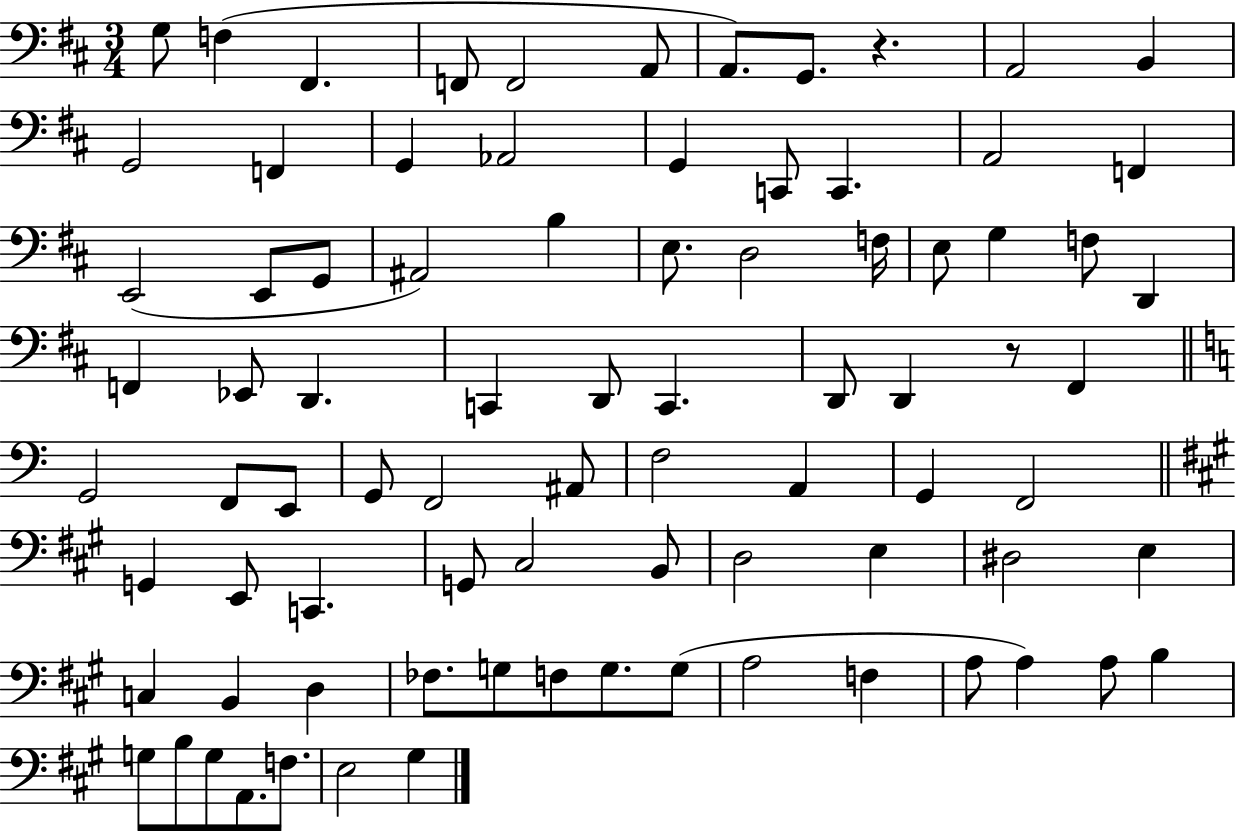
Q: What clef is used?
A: bass